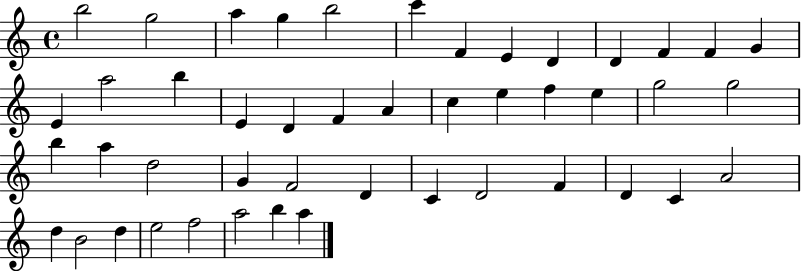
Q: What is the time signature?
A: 4/4